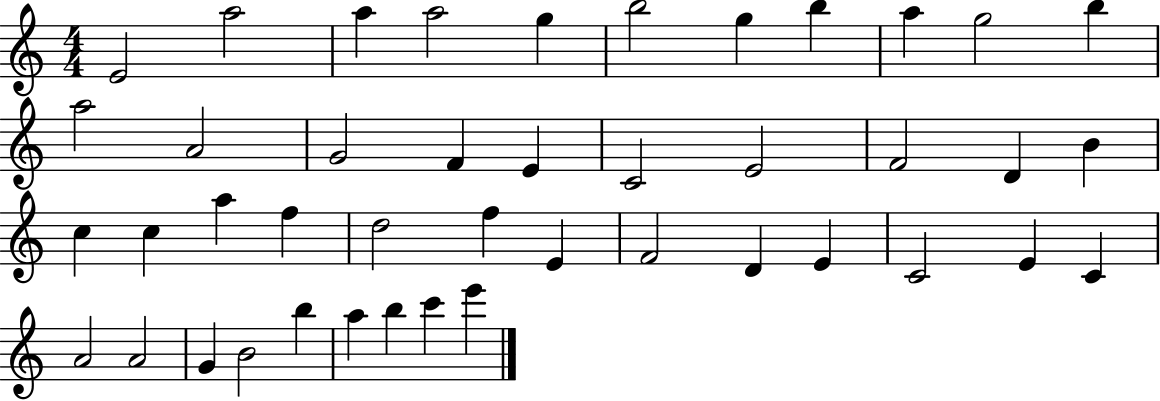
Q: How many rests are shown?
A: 0